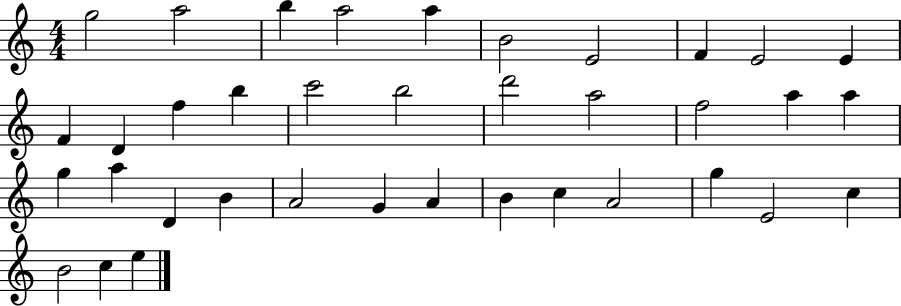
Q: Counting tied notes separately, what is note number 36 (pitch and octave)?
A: C5